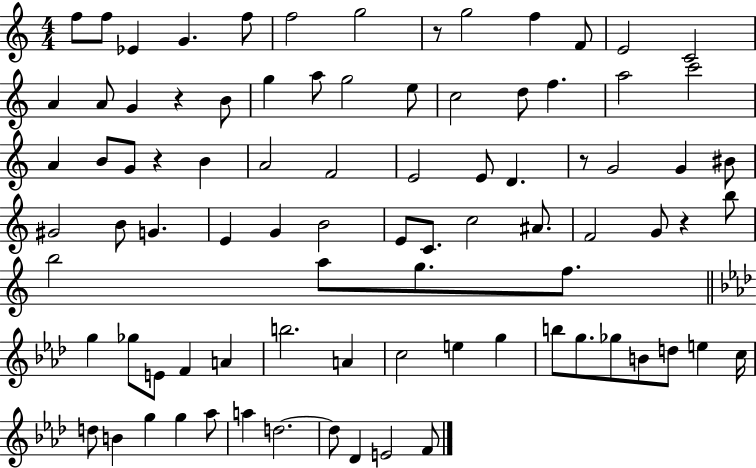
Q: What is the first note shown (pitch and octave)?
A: F5